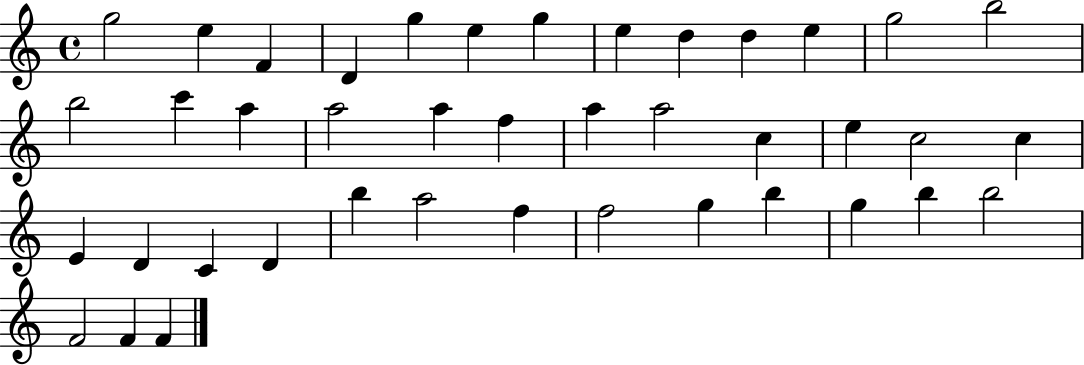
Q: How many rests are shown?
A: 0